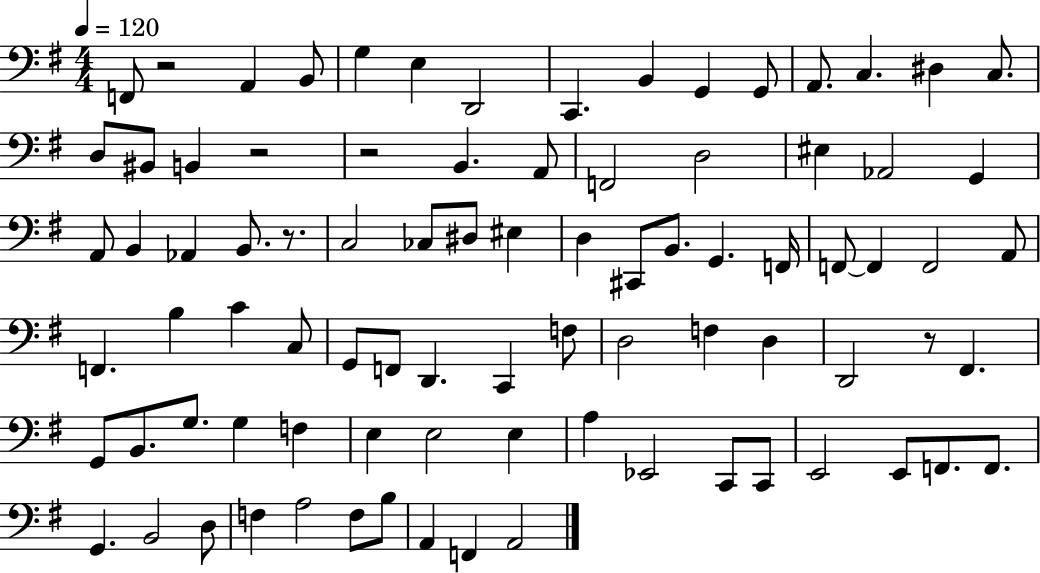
F2/e R/h A2/q B2/e G3/q E3/q D2/h C2/q. B2/q G2/q G2/e A2/e. C3/q. D#3/q C3/e. D3/e B#2/e B2/q R/h R/h B2/q. A2/e F2/h D3/h E#3/q Ab2/h G2/q A2/e B2/q Ab2/q B2/e. R/e. C3/h Cb3/e D#3/e E#3/q D3/q C#2/e B2/e. G2/q. F2/s F2/e F2/q F2/h A2/e F2/q. B3/q C4/q C3/e G2/e F2/e D2/q. C2/q F3/e D3/h F3/q D3/q D2/h R/e F#2/q. G2/e B2/e. G3/e. G3/q F3/q E3/q E3/h E3/q A3/q Eb2/h C2/e C2/e E2/h E2/e F2/e. F2/e. G2/q. B2/h D3/e F3/q A3/h F3/e B3/e A2/q F2/q A2/h